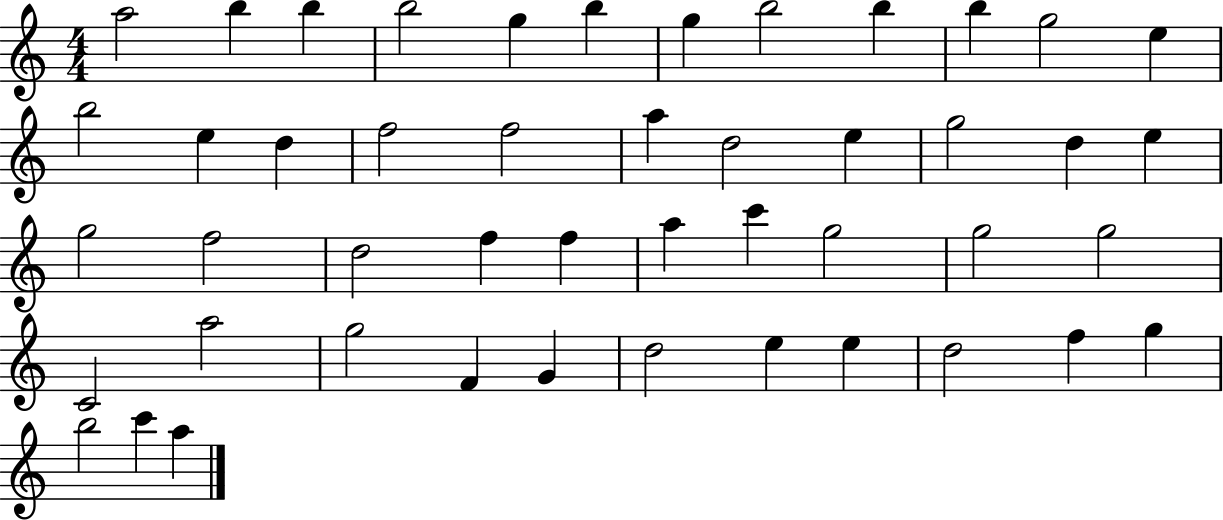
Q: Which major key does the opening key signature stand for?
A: C major